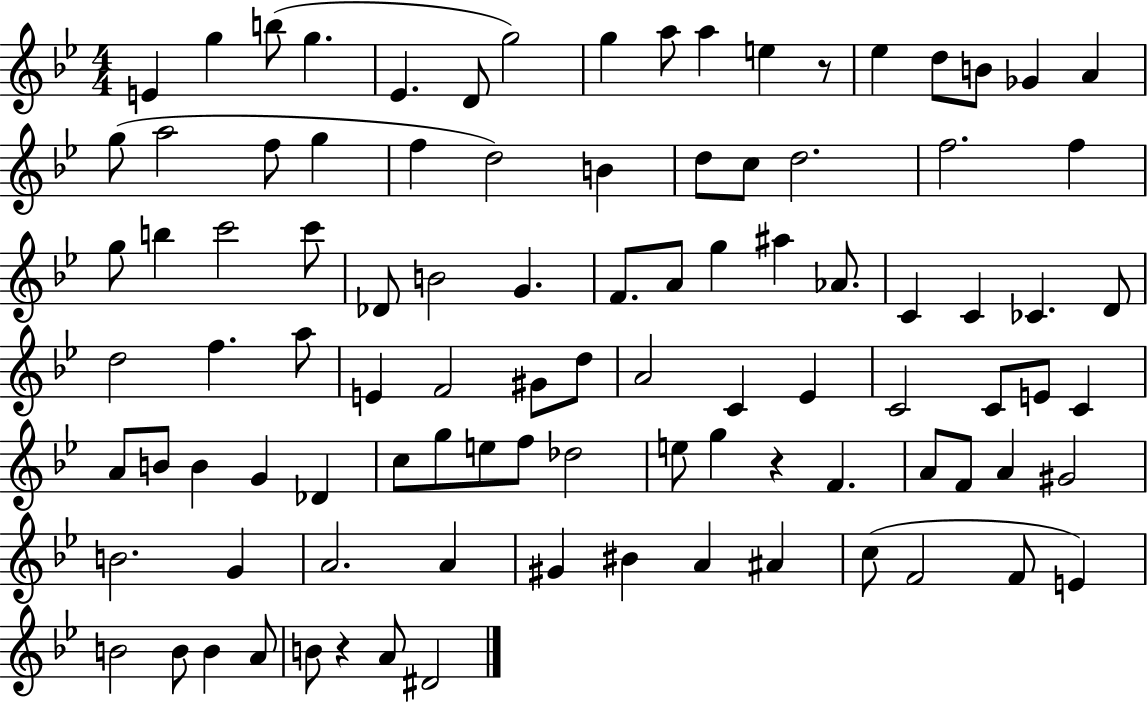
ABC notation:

X:1
T:
M:4/4
L:1/8
K:Bb
=E2 g2 (=b g3 | E3 D g4) | g2 a a2 =e2 z | e2 d =B _G2 A2 |
(g a4 f g2 | f2 d4) =B2 | d c d6 | f6 f2 |
g =b2 c'4 c' | _D =B4 G3 | F3/2 A g2 ^a2 _A3/2 | C2 C2 _C3 D |
d4 f3 a | =E2 F4 ^G d | A4 C2 E2 | C4 C =E C2 |
A =B =B2 G2 _D2 | c g =e f _d4 | =e g2 z2 F3 | A F A2 ^G4 |
=B6 G2 | A6 A2 | ^G2 ^B2 A2 ^A2 | (c F4 F =E2) |
=B4 =B =B2 A | =B z2 A ^D4 |]